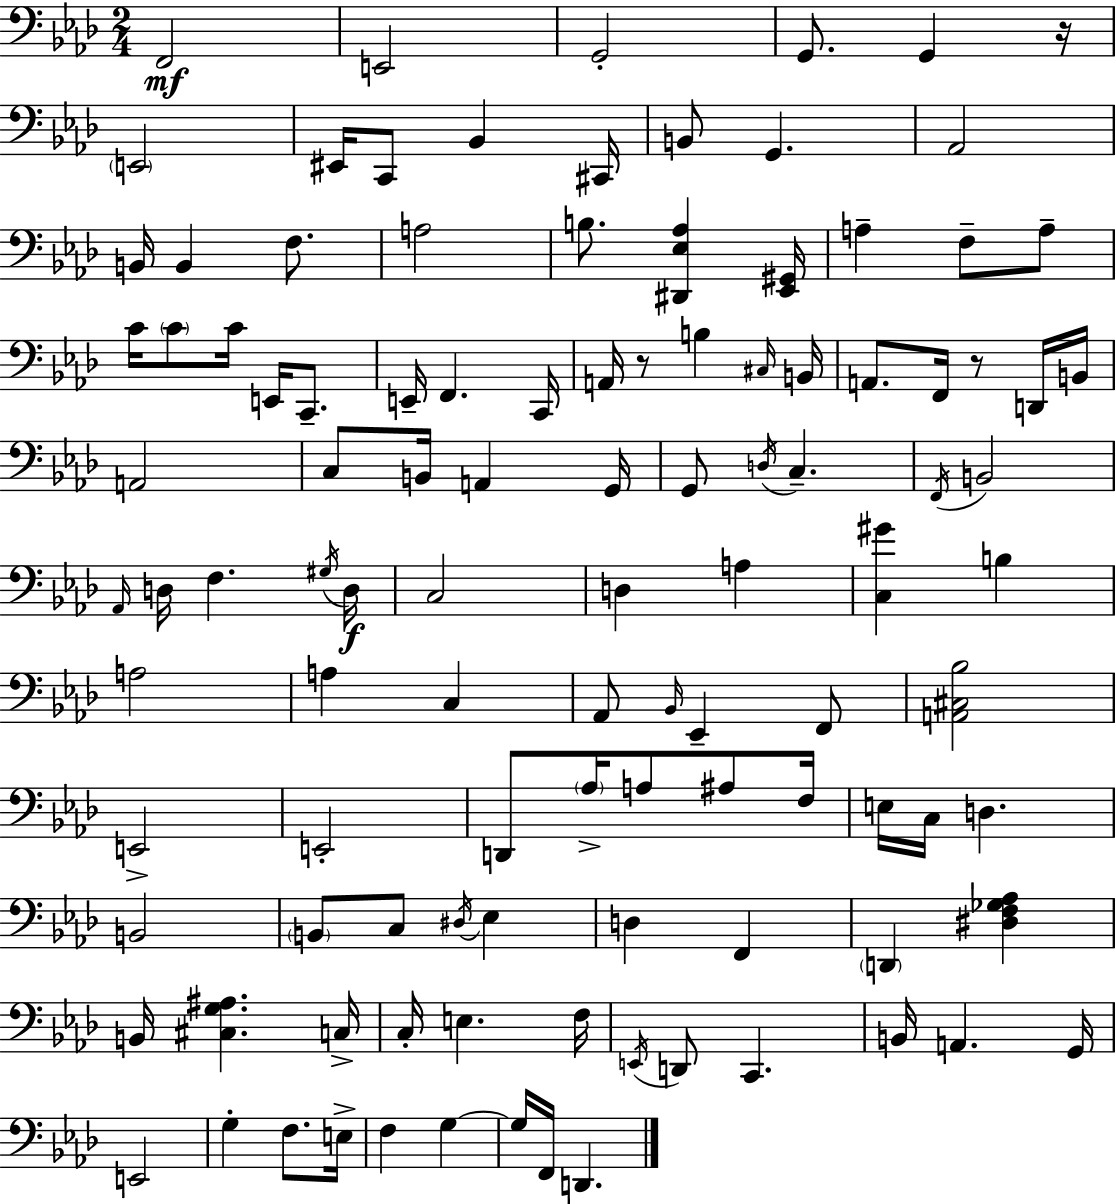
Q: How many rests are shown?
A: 3